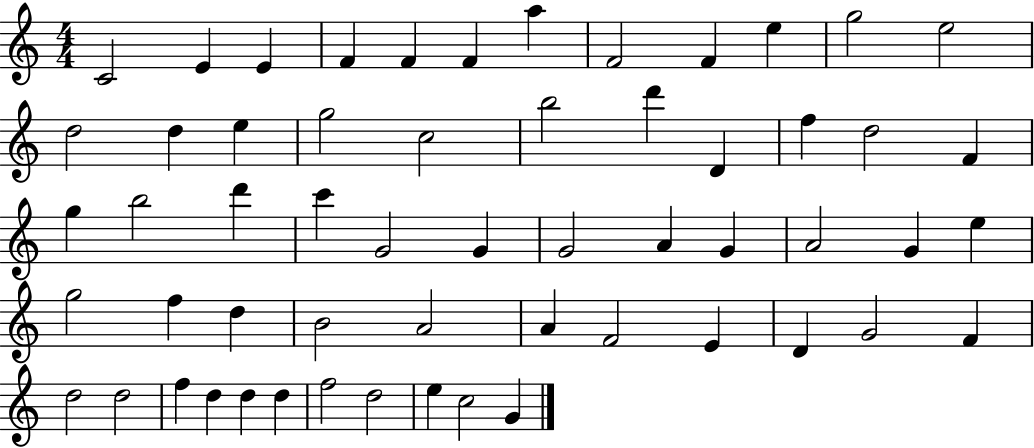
{
  \clef treble
  \numericTimeSignature
  \time 4/4
  \key c \major
  c'2 e'4 e'4 | f'4 f'4 f'4 a''4 | f'2 f'4 e''4 | g''2 e''2 | \break d''2 d''4 e''4 | g''2 c''2 | b''2 d'''4 d'4 | f''4 d''2 f'4 | \break g''4 b''2 d'''4 | c'''4 g'2 g'4 | g'2 a'4 g'4 | a'2 g'4 e''4 | \break g''2 f''4 d''4 | b'2 a'2 | a'4 f'2 e'4 | d'4 g'2 f'4 | \break d''2 d''2 | f''4 d''4 d''4 d''4 | f''2 d''2 | e''4 c''2 g'4 | \break \bar "|."
}